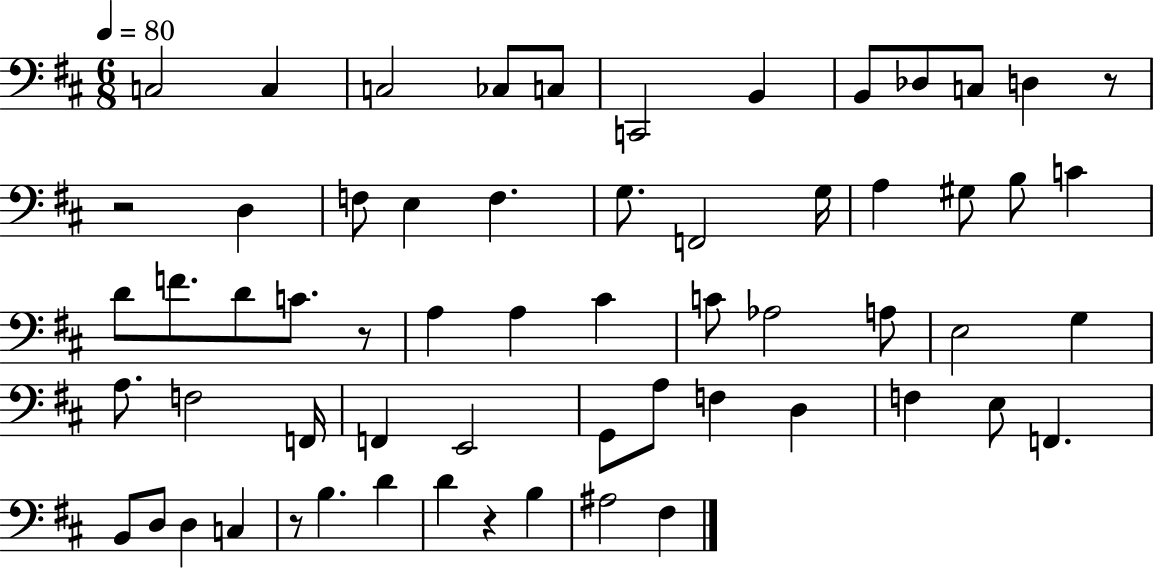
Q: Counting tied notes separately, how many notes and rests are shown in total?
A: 61